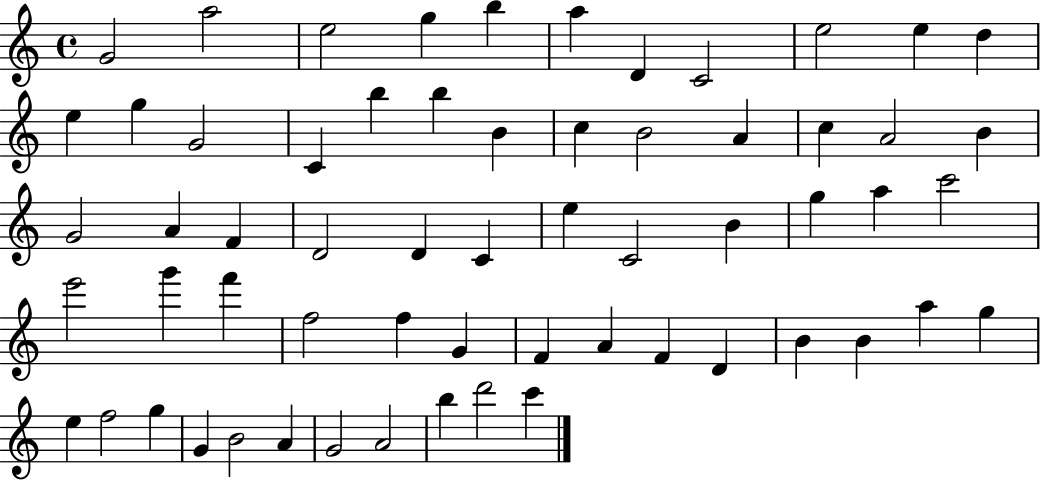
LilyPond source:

{
  \clef treble
  \time 4/4
  \defaultTimeSignature
  \key c \major
  g'2 a''2 | e''2 g''4 b''4 | a''4 d'4 c'2 | e''2 e''4 d''4 | \break e''4 g''4 g'2 | c'4 b''4 b''4 b'4 | c''4 b'2 a'4 | c''4 a'2 b'4 | \break g'2 a'4 f'4 | d'2 d'4 c'4 | e''4 c'2 b'4 | g''4 a''4 c'''2 | \break e'''2 g'''4 f'''4 | f''2 f''4 g'4 | f'4 a'4 f'4 d'4 | b'4 b'4 a''4 g''4 | \break e''4 f''2 g''4 | g'4 b'2 a'4 | g'2 a'2 | b''4 d'''2 c'''4 | \break \bar "|."
}